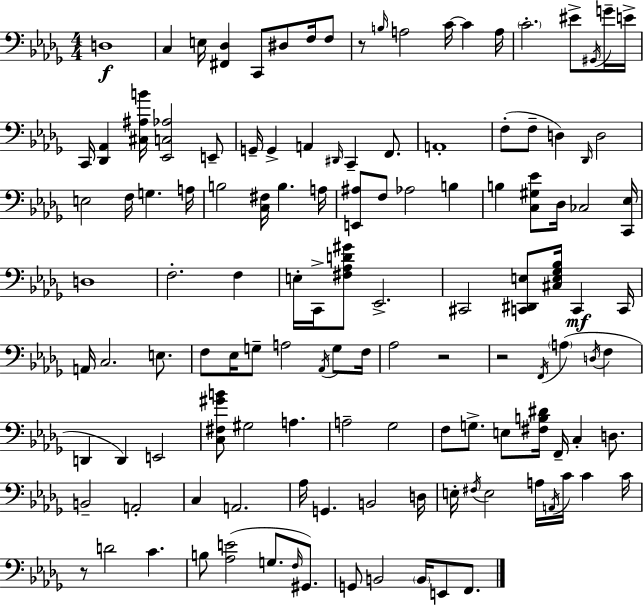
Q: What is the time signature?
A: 4/4